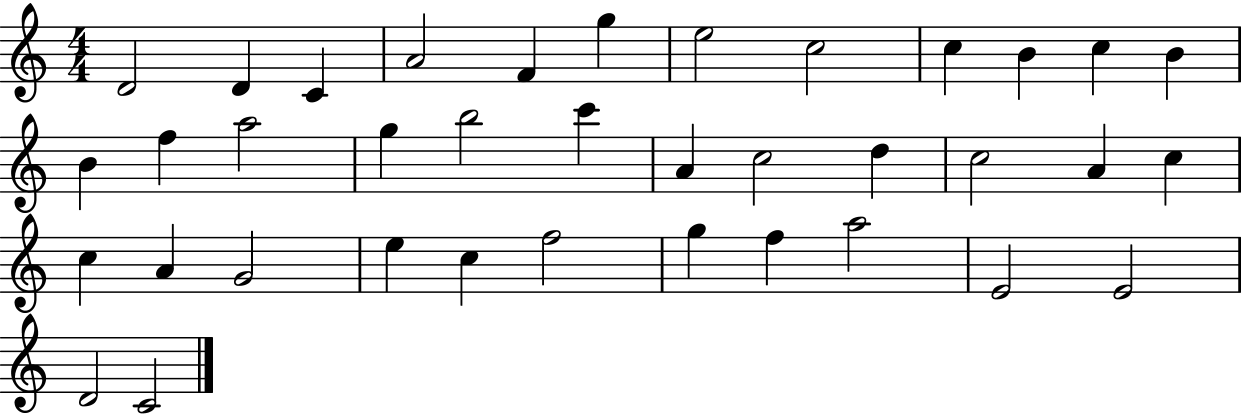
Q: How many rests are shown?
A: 0